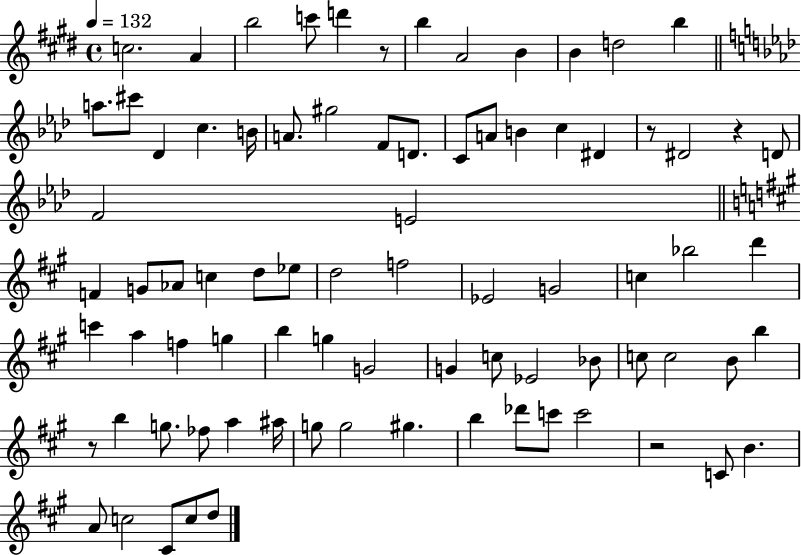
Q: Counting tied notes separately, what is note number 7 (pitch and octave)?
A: A4